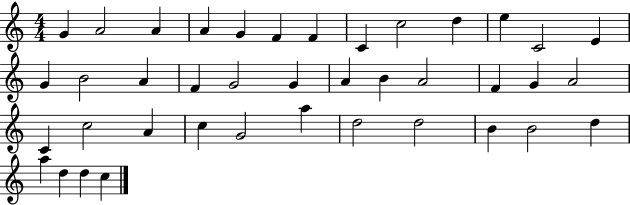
{
  \clef treble
  \numericTimeSignature
  \time 4/4
  \key c \major
  g'4 a'2 a'4 | a'4 g'4 f'4 f'4 | c'4 c''2 d''4 | e''4 c'2 e'4 | \break g'4 b'2 a'4 | f'4 g'2 g'4 | a'4 b'4 a'2 | f'4 g'4 a'2 | \break c'4 c''2 a'4 | c''4 g'2 a''4 | d''2 d''2 | b'4 b'2 d''4 | \break a''4 d''4 d''4 c''4 | \bar "|."
}